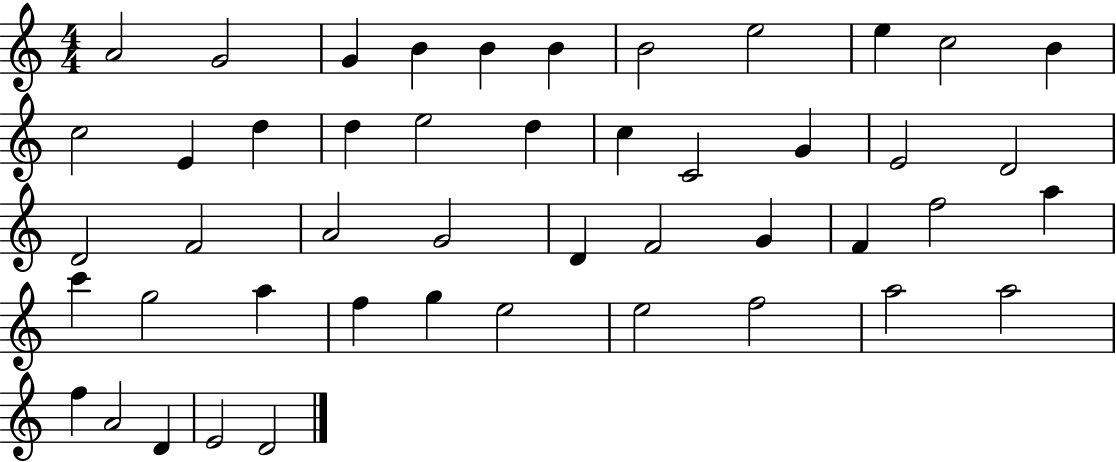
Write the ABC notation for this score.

X:1
T:
M:4/4
L:1/8
K:C
A4 G4 | G2 B2 B2 B2 | B4 e4 | e2 c4 B2 |
c4 E2 d2 | d2 e4 d2 | c2 C4 G2 | E4 D4 |
D4 F4 | A4 G4 | D2 F4 G2 | F2 f4 a2 |
c'2 g4 a2 | f2 g2 e4 | e4 f4 | a4 a4 |
f2 A4 D2 | E4 D4 |]